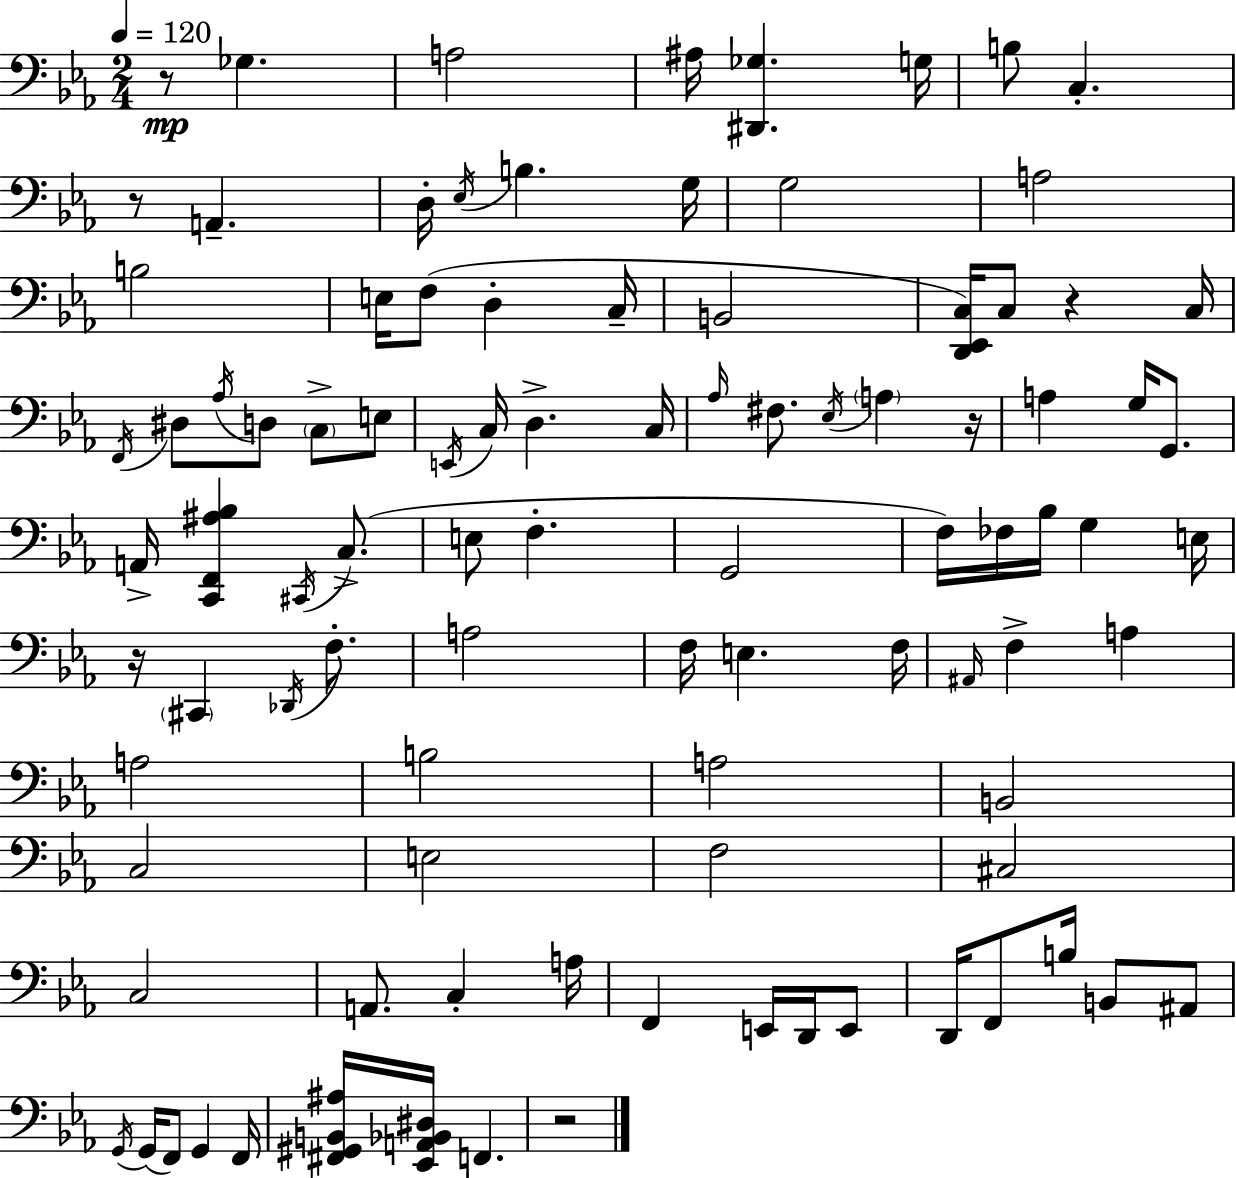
{
  \clef bass
  \numericTimeSignature
  \time 2/4
  \key c \minor
  \tempo 4 = 120
  r8\mp ges4. | a2 | ais16 <dis, ges>4. g16 | b8 c4.-. | \break r8 a,4.-- | d16-. \acciaccatura { ees16 } b4. g16 | g2 | a2 | \break b2 | e16 f8( d4-. c16-- | b,2 | <d, ees, c>16) c8 r4 c16 | \break \acciaccatura { f,16 } dis8 \acciaccatura { aes16 } d8 \parenthesize c8-> e8 | \acciaccatura { e,16 } c16 d4.-> c16 | \grace { aes16 } fis8. \acciaccatura { ees16 } \parenthesize a4 r16 | a4 g16 g,8. | \break a,16-> <c, f, ais bes>4 \acciaccatura { cis,16 } c8.->( | e8 f4.-. | g,2 | f16) fes16 bes16 g4 e16 | \break r16 \parenthesize cis,4 \acciaccatura { des,16 } f8.-. | a2 | f16 e4. f16 | \grace { ais,16 } f4-> a4 | \break a2 | b2 | a2 | b,2 | \break c2 | e2 | f2 | cis2 | \break c2 | a,8. c4-. a16 | f,4 e,16 d,16 e,8 | d,16 f,8 b16 b,8 ais,8 | \break \acciaccatura { g,16 }( g,16 f,8) g,4 f,16 | <fis, gis, b, ais>16 <ees, a, bes, dis>16 f,4. | r2 | \bar "|."
}